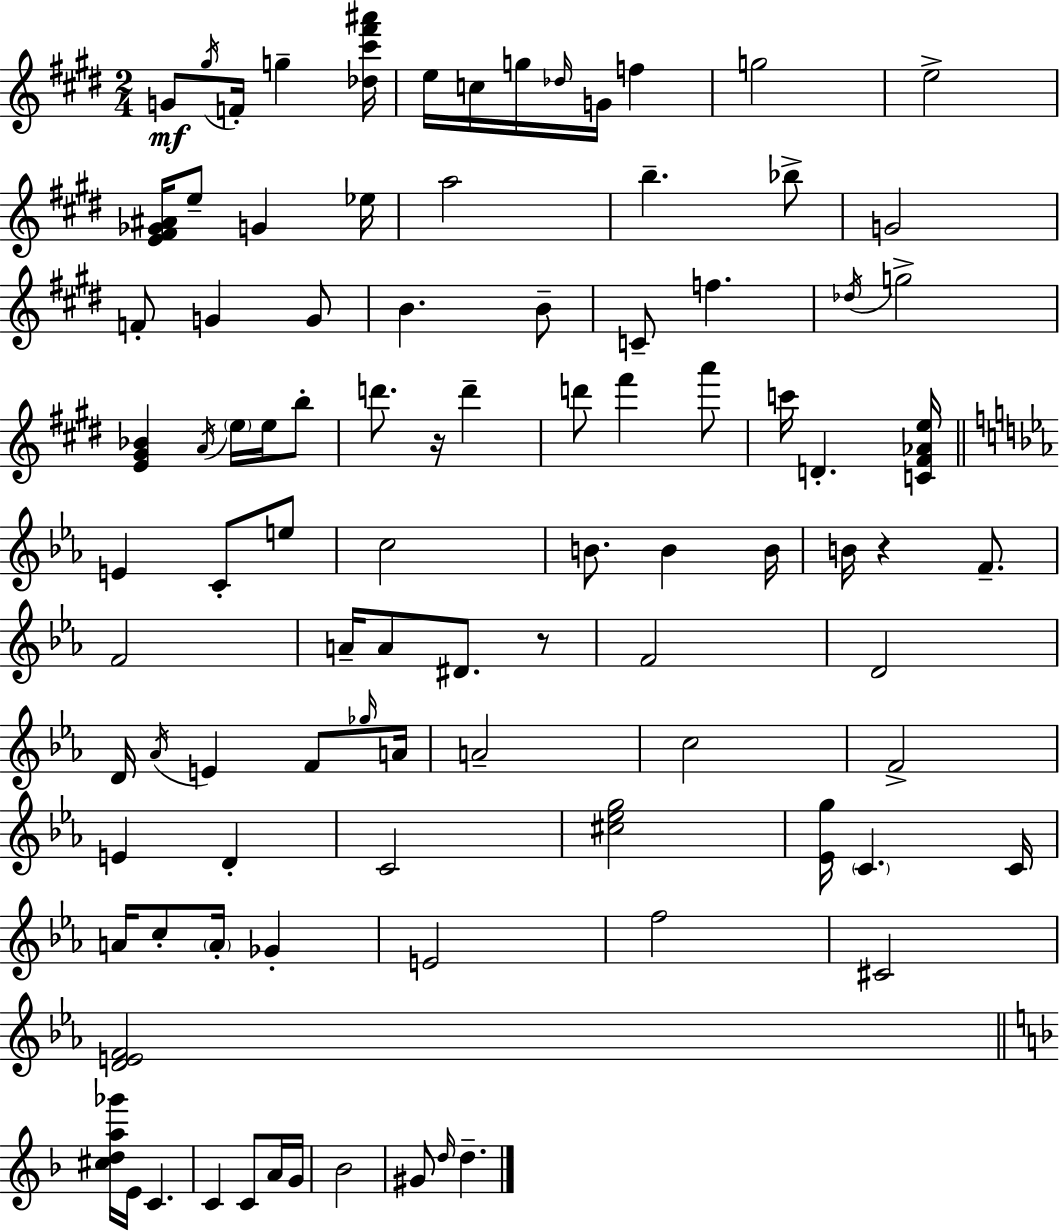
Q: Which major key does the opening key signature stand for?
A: E major